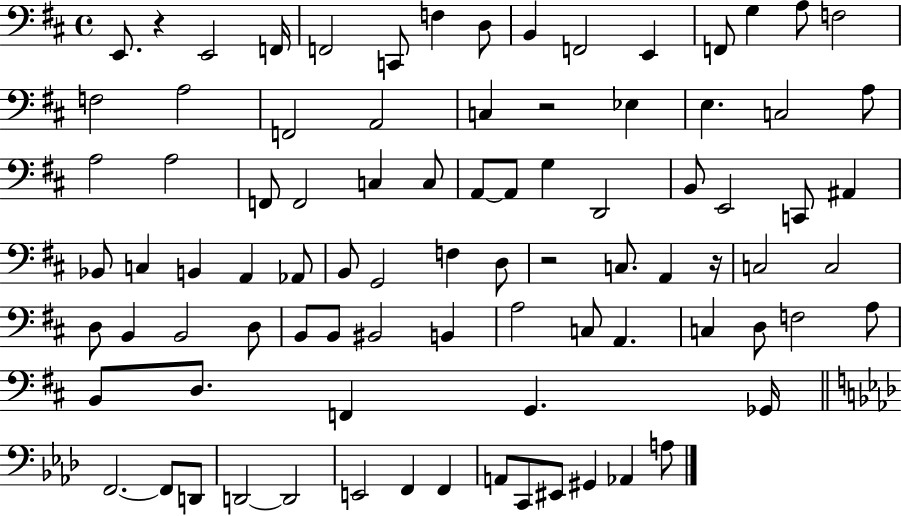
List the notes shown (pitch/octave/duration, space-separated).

E2/e. R/q E2/h F2/s F2/h C2/e F3/q D3/e B2/q F2/h E2/q F2/e G3/q A3/e F3/h F3/h A3/h F2/h A2/h C3/q R/h Eb3/q E3/q. C3/h A3/e A3/h A3/h F2/e F2/h C3/q C3/e A2/e A2/e G3/q D2/h B2/e E2/h C2/e A#2/q Bb2/e C3/q B2/q A2/q Ab2/e B2/e G2/h F3/q D3/e R/h C3/e. A2/q R/s C3/h C3/h D3/e B2/q B2/h D3/e B2/e B2/e B#2/h B2/q A3/h C3/e A2/q. C3/q D3/e F3/h A3/e B2/e D3/e. F2/q G2/q. Gb2/s F2/h. F2/e D2/e D2/h D2/h E2/h F2/q F2/q A2/e C2/e E#2/e G#2/q Ab2/q A3/e